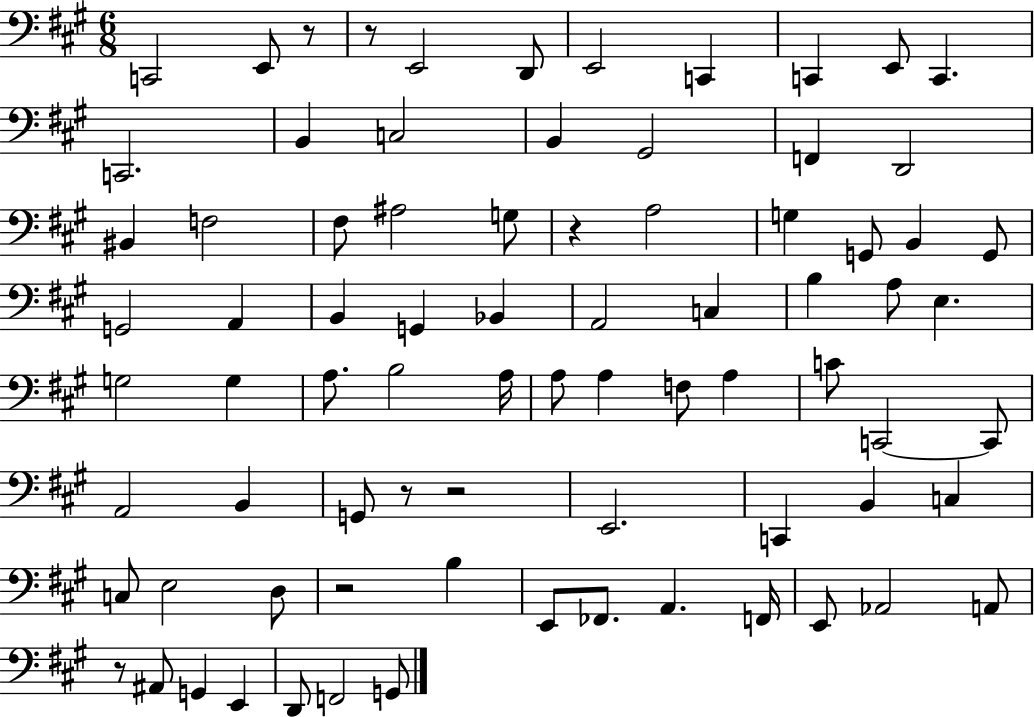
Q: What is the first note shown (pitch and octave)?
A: C2